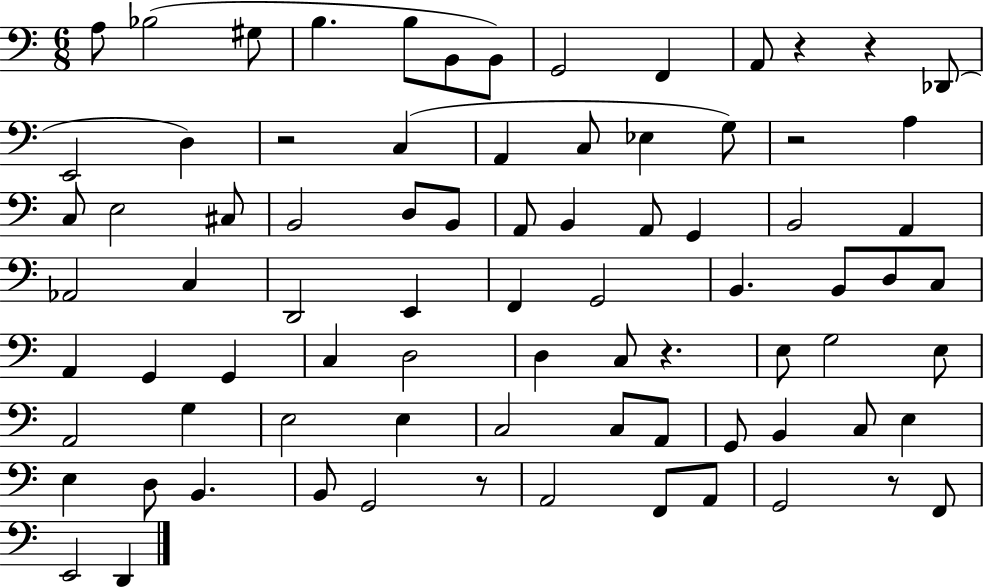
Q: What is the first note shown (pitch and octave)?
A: A3